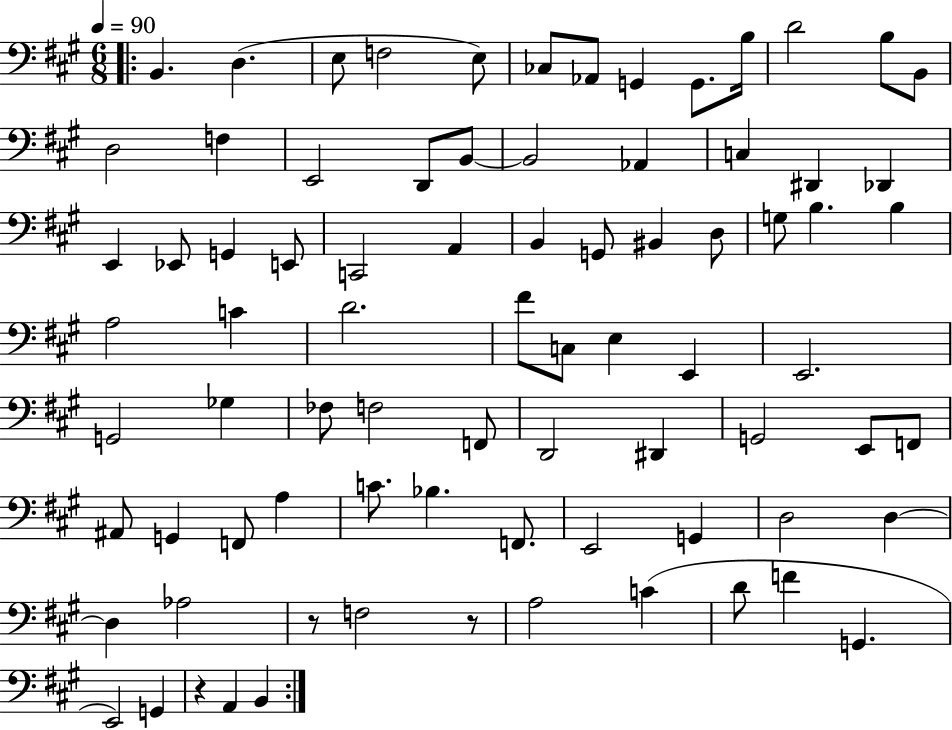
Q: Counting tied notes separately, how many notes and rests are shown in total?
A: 80